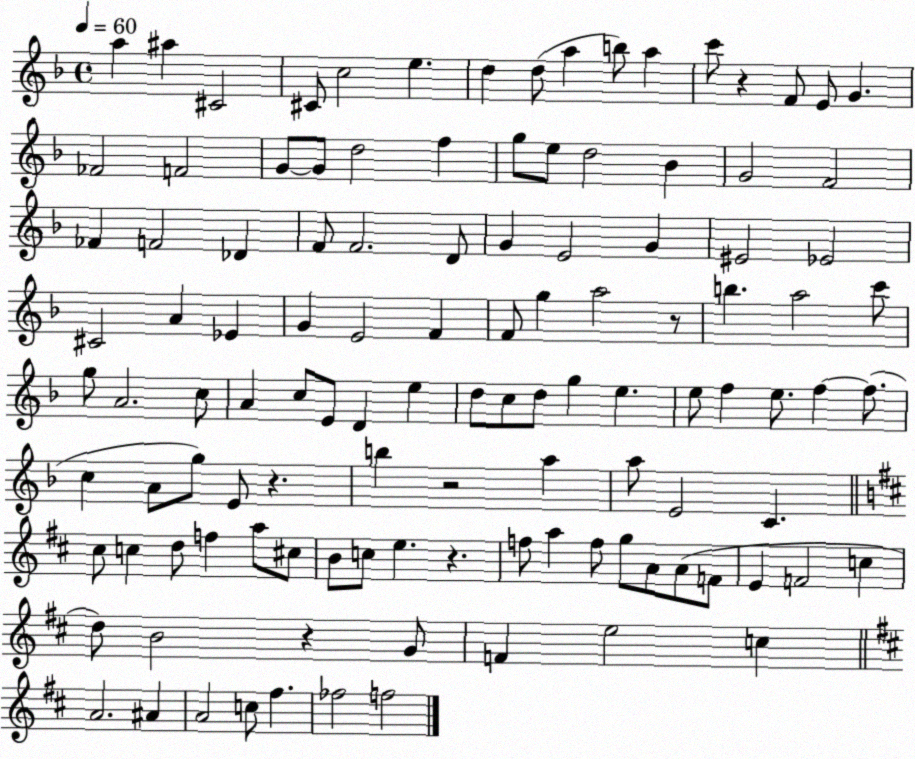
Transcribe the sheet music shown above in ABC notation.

X:1
T:
M:C
L:1/8
Q:1/4=60
K:F
a2 ^a2 ^C4 | ^C =c4 e3 | d2 (d a2 =b) a2 | c' z2 F E G3 |
_F4 =F4 | G- G d4 f2 | g e d4 B2 | G4 F4 |
_F2 =F4 _D2 | F F6 D | G2 E4 G2 | ^E4 _E4 |
^C4 A2 _E2 | G2 E4 F2 | F g2 a4 z | =b3 a4 c' |
g A6 c | A2 c E D2 e2 | d c d g2 e3 | e f2 e3/2 f2- (f3/2 |
c2 A g) E z3 | =b2 z4 a2 | a E4 C3 ||
K:Bm
c =c2 d =f2 a ^c | B =c e3 z3 | =f a2 =f g A (A =F | E2 =F4 =c2 |
d) B4 z2 G | =F2 e4 =c2 ||
K:D
A6 ^A2 | A4 =c f3 | _f4 =f4 |]